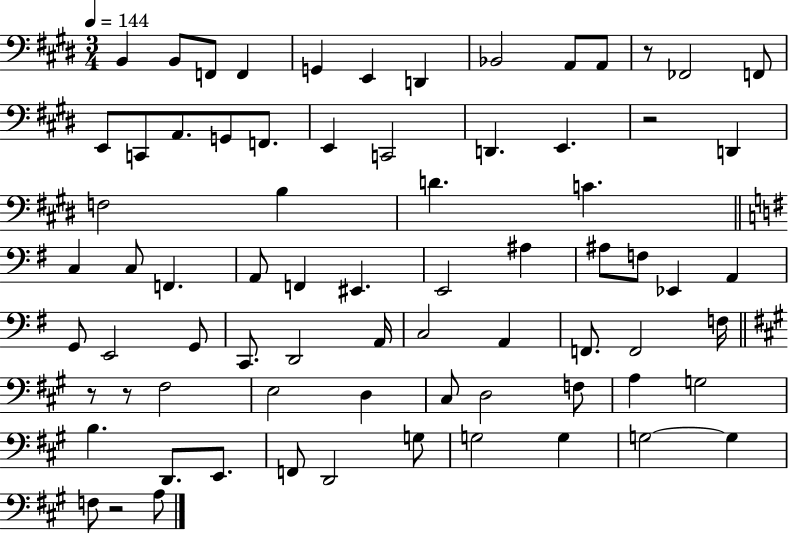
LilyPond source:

{
  \clef bass
  \numericTimeSignature
  \time 3/4
  \key e \major
  \tempo 4 = 144
  b,4 b,8 f,8 f,4 | g,4 e,4 d,4 | bes,2 a,8 a,8 | r8 fes,2 f,8 | \break e,8 c,8 a,8. g,8 f,8. | e,4 c,2 | d,4. e,4. | r2 d,4 | \break f2 b4 | d'4. c'4. | \bar "||" \break \key g \major c4 c8 f,4. | a,8 f,4 eis,4. | e,2 ais4 | ais8 f8 ees,4 a,4 | \break g,8 e,2 g,8 | c,8. d,2 a,16 | c2 a,4 | f,8. f,2 f16 | \break \bar "||" \break \key a \major r8 r8 fis2 | e2 d4 | cis8 d2 f8 | a4 g2 | \break b4. d,8. e,8. | f,8 d,2 g8 | g2 g4 | g2~ g4 | \break f8 r2 a8 | \bar "|."
}